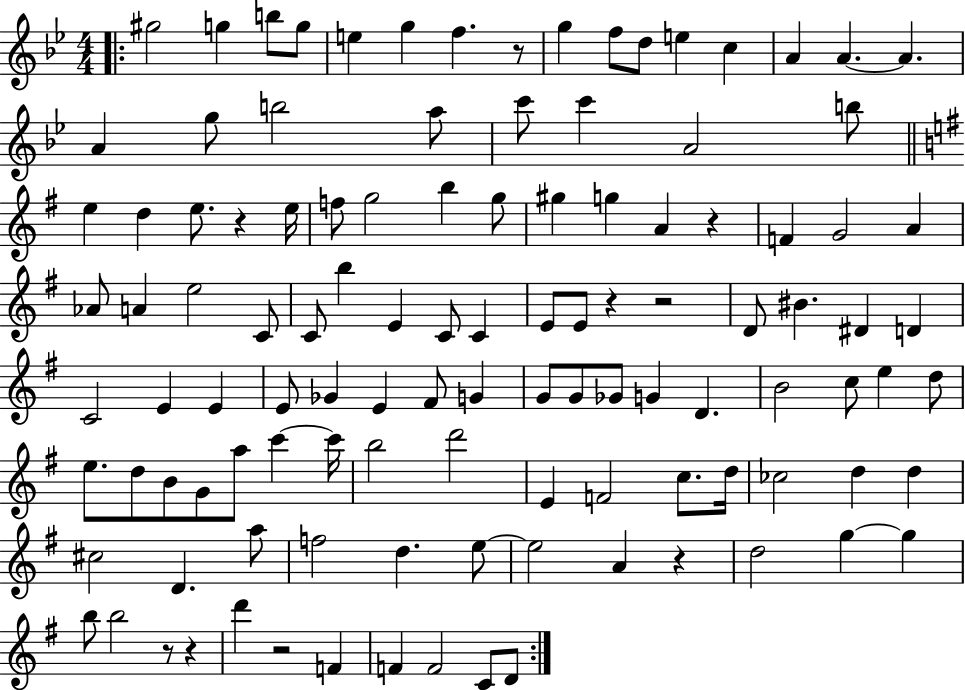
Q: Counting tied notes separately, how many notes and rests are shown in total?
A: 113